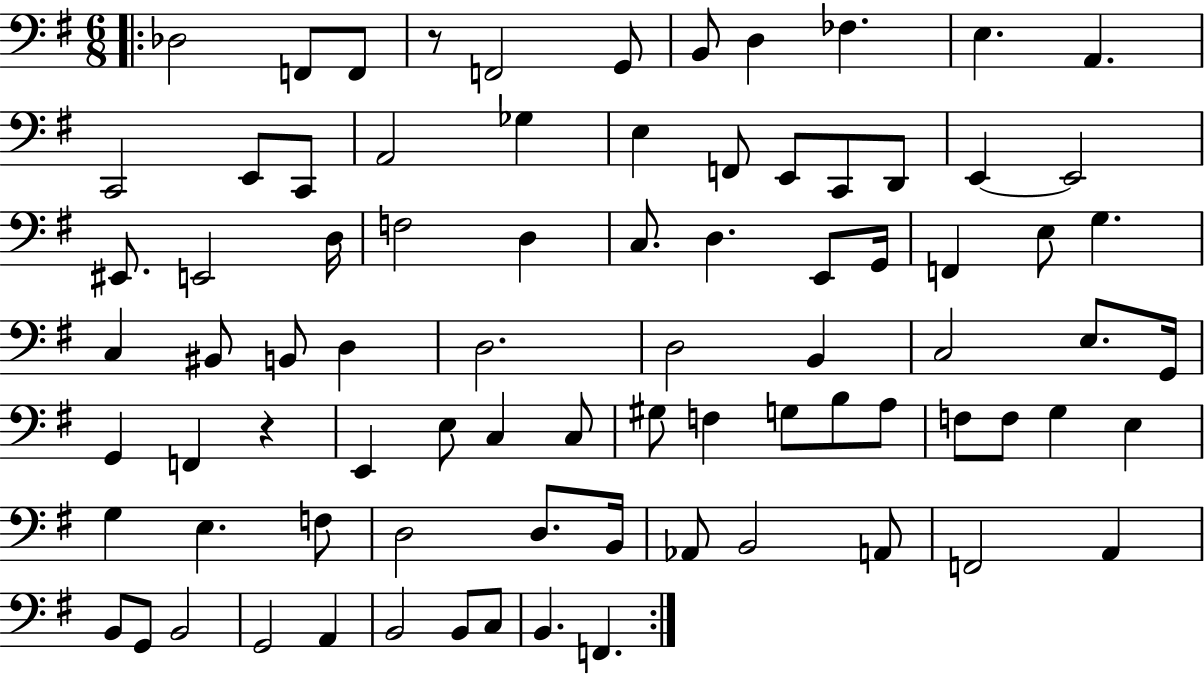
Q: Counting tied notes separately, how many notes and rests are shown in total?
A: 82